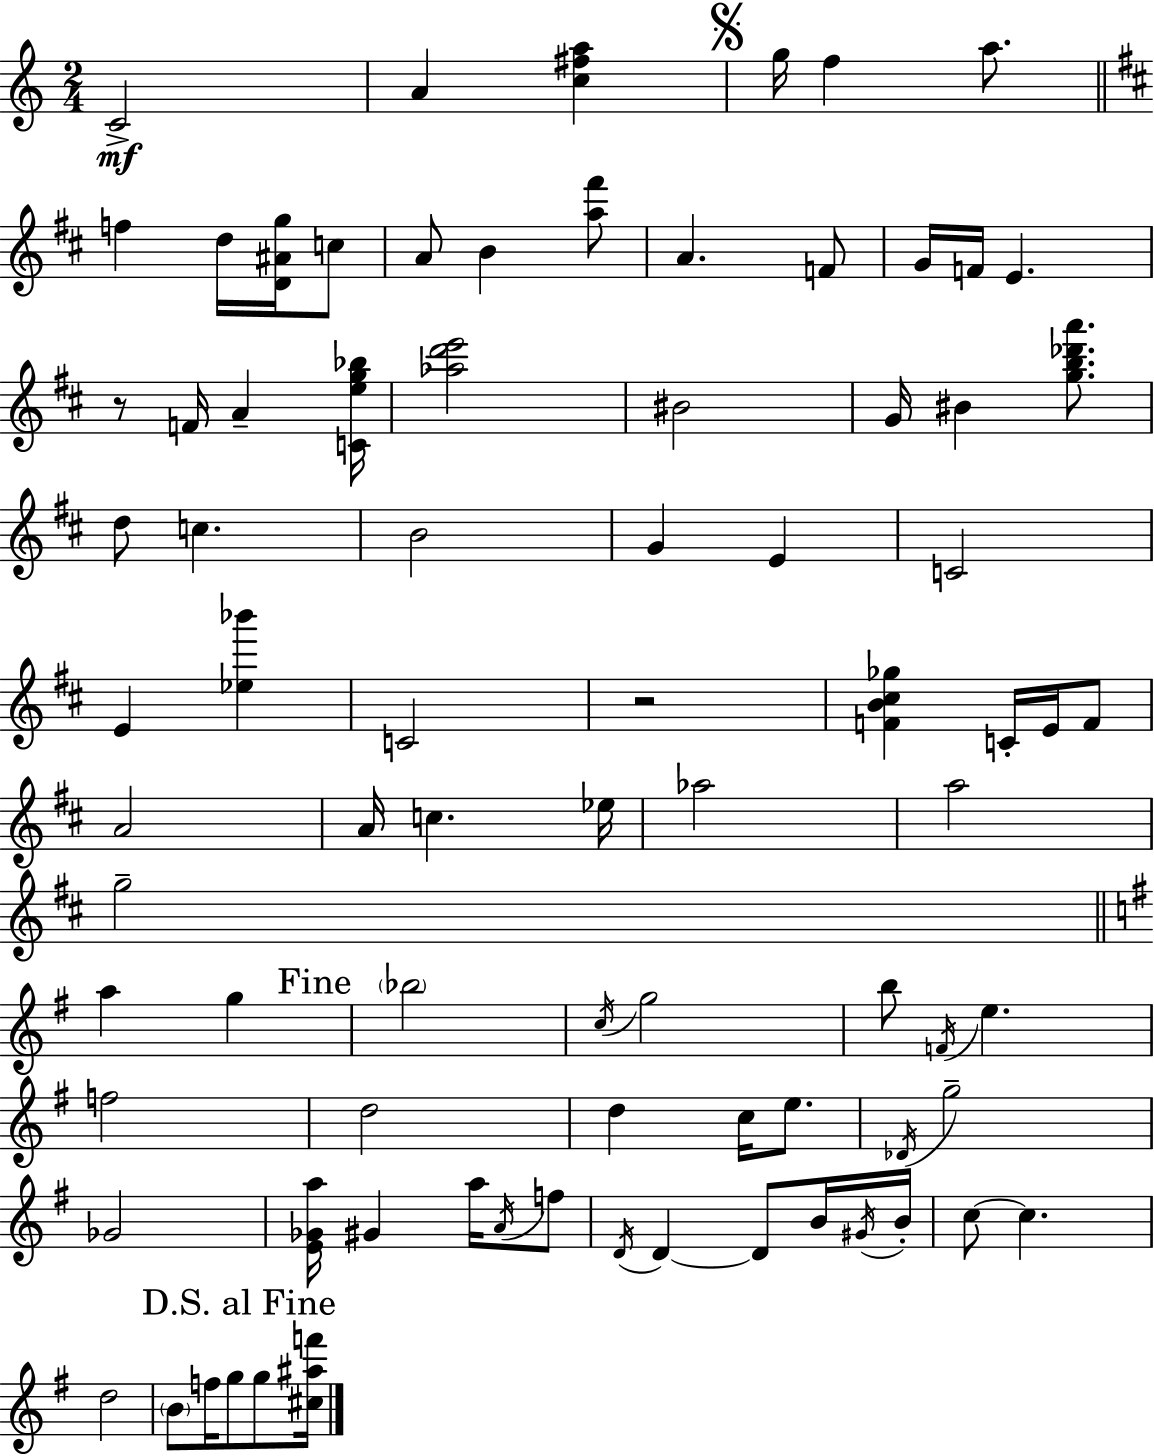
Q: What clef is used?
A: treble